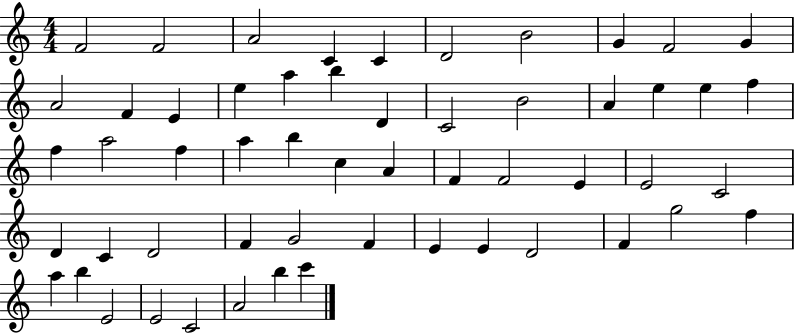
F4/h F4/h A4/h C4/q C4/q D4/h B4/h G4/q F4/h G4/q A4/h F4/q E4/q E5/q A5/q B5/q D4/q C4/h B4/h A4/q E5/q E5/q F5/q F5/q A5/h F5/q A5/q B5/q C5/q A4/q F4/q F4/h E4/q E4/h C4/h D4/q C4/q D4/h F4/q G4/h F4/q E4/q E4/q D4/h F4/q G5/h F5/q A5/q B5/q E4/h E4/h C4/h A4/h B5/q C6/q